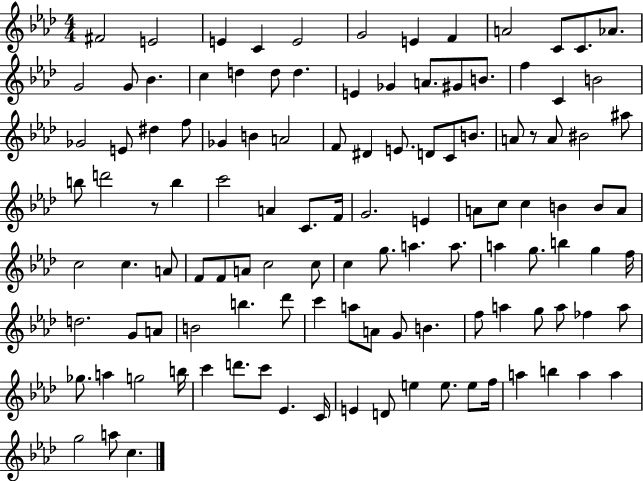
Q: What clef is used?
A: treble